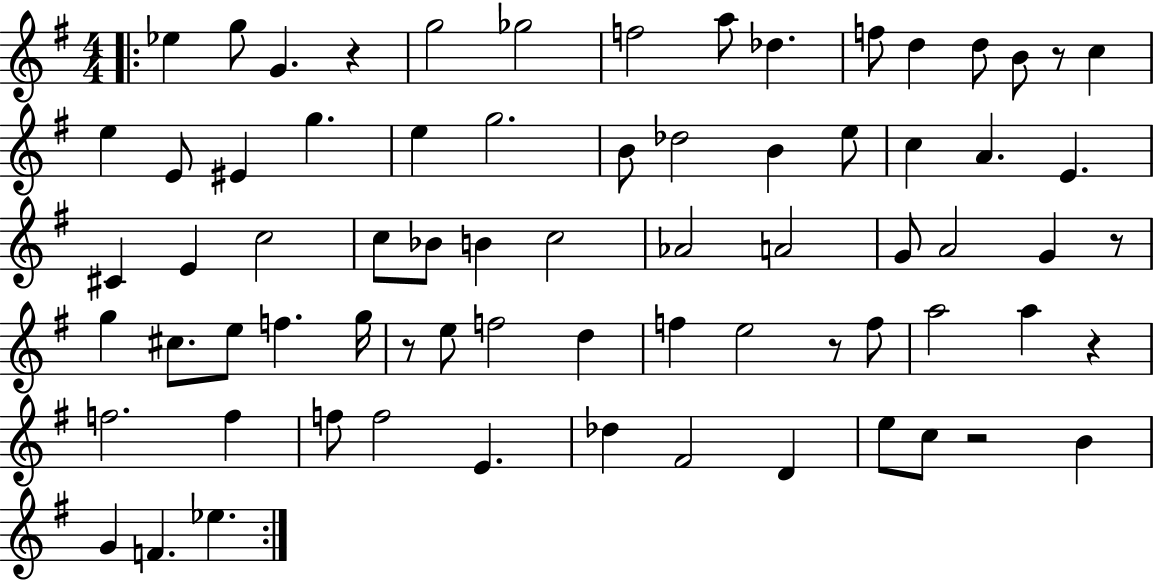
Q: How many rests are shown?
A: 7